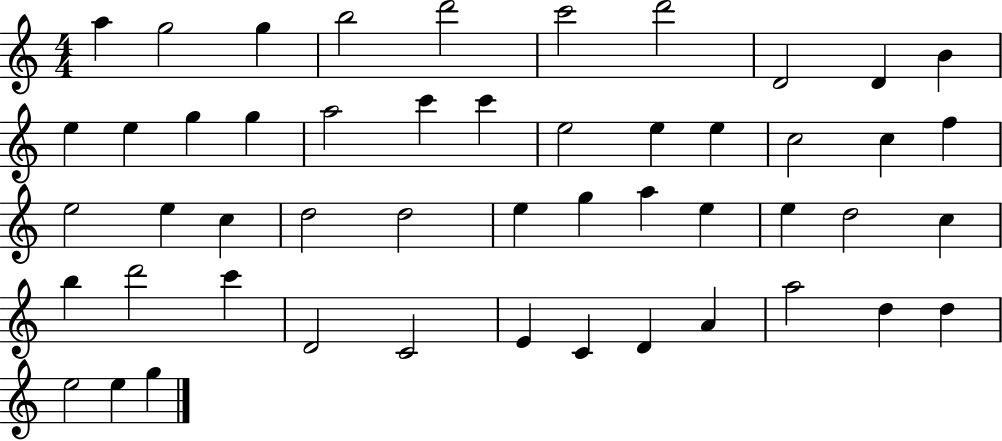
{
  \clef treble
  \numericTimeSignature
  \time 4/4
  \key c \major
  a''4 g''2 g''4 | b''2 d'''2 | c'''2 d'''2 | d'2 d'4 b'4 | \break e''4 e''4 g''4 g''4 | a''2 c'''4 c'''4 | e''2 e''4 e''4 | c''2 c''4 f''4 | \break e''2 e''4 c''4 | d''2 d''2 | e''4 g''4 a''4 e''4 | e''4 d''2 c''4 | \break b''4 d'''2 c'''4 | d'2 c'2 | e'4 c'4 d'4 a'4 | a''2 d''4 d''4 | \break e''2 e''4 g''4 | \bar "|."
}